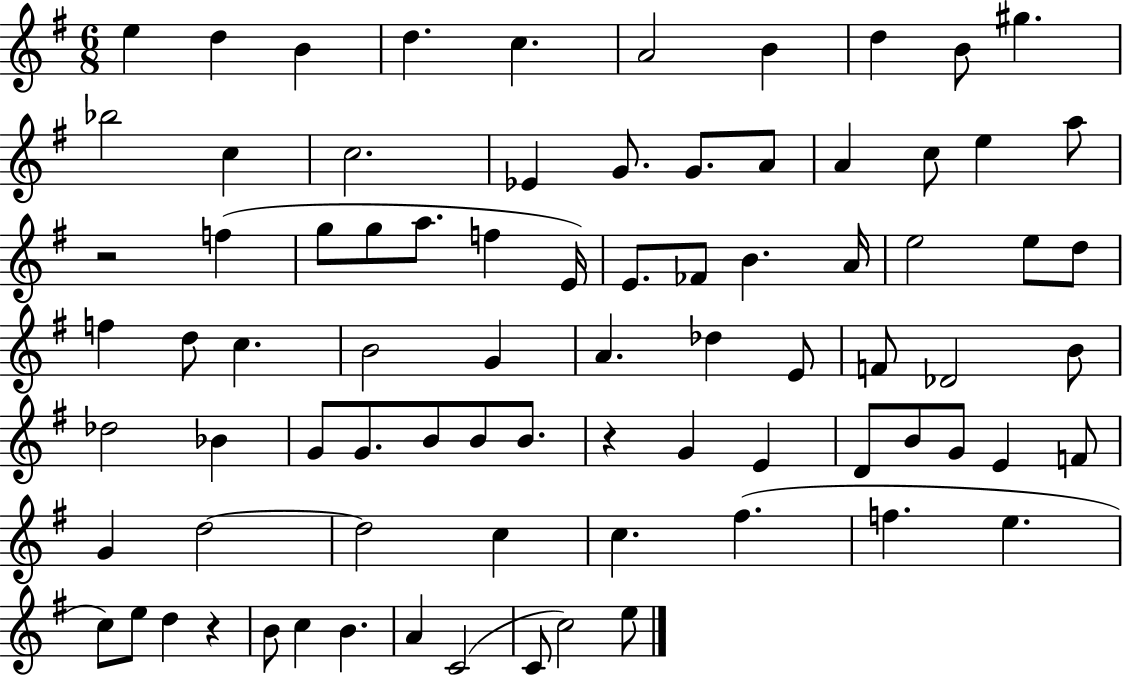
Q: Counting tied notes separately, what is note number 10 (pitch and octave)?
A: G#5